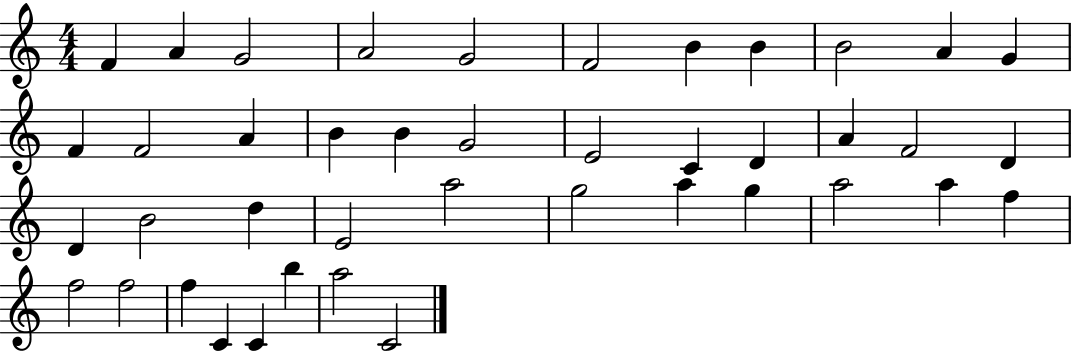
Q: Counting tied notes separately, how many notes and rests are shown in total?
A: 42